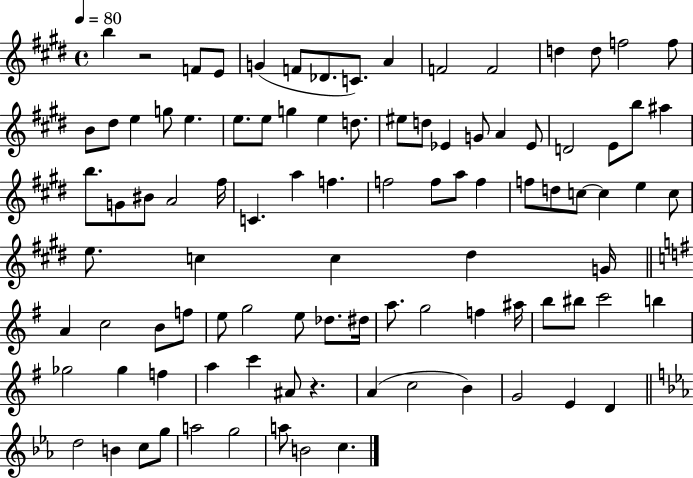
X:1
T:
M:C
L:1/8
Q:1/4=80
K:E
b2 z4 =F E | (=G2 =F _D3/2 =C3/2) A2 | =F4 =F4 | =d2 =d =f4 =f |
B d e2 =g e3 | e3/2 e =g2 e2 =d3/2 | ^e =d _E2 =G A2 _E | =D4 E b ^a2 |
b3/2 =G ^B A4 f/2 | =C3 a2 =f3 | =f4 =f a =f2 | =f =d =c- =c2 e2 =c |
e3/2 =c2 =c2 d2 =G/2 ||
K:Em
A2 c4 B =f | e g4 e _d3/2 ^d/2 | a3/2 g4 =f2 ^a/2 | b ^b c'4 =b2 |
_g4 _g2 =f2 | a2 c'2 ^A z3 | (A2 c4 B2) | G4 E2 D2 ||
K:Eb
d4 =B2 c g | =a4 g4 | =a =B4 c3 |]